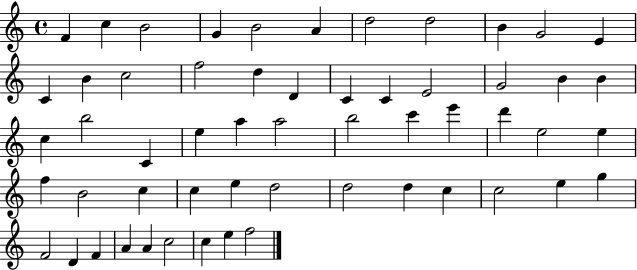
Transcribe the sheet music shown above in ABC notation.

X:1
T:
M:C
L:1/8
K:C
F2 c2 B4 | G2 B4 A2 | d4 d4 | B2 G4 E2 |
C2 B2 c4 | f4 d2 D2 | C2 C2 E4 | G4 B2 B2 |
c2 b4 C2 | e2 a2 a4 | b4 c'2 e'2 | d'2 e4 e2 |
f2 B4 c2 | c2 e2 d4 | d4 d2 c2 | c4 e2 g2 |
F4 D2 F2 | A2 A2 c4 | c2 e2 f4 |]